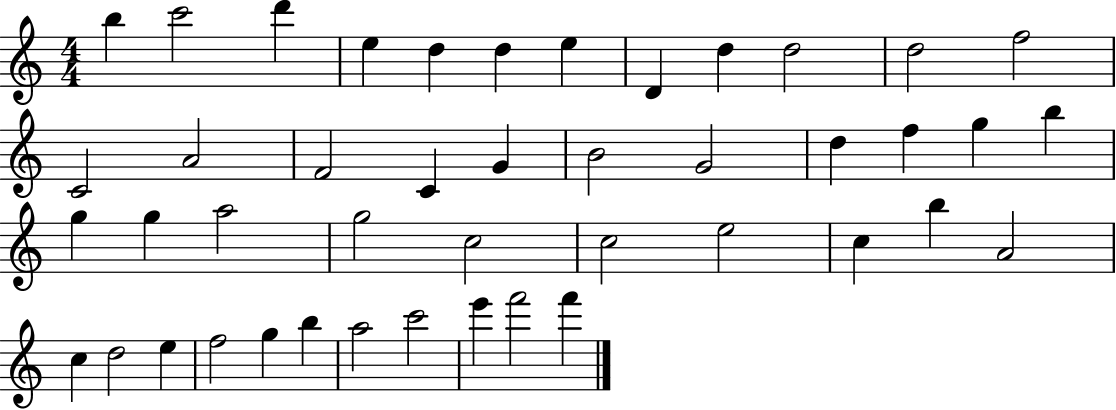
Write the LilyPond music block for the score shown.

{
  \clef treble
  \numericTimeSignature
  \time 4/4
  \key c \major
  b''4 c'''2 d'''4 | e''4 d''4 d''4 e''4 | d'4 d''4 d''2 | d''2 f''2 | \break c'2 a'2 | f'2 c'4 g'4 | b'2 g'2 | d''4 f''4 g''4 b''4 | \break g''4 g''4 a''2 | g''2 c''2 | c''2 e''2 | c''4 b''4 a'2 | \break c''4 d''2 e''4 | f''2 g''4 b''4 | a''2 c'''2 | e'''4 f'''2 f'''4 | \break \bar "|."
}